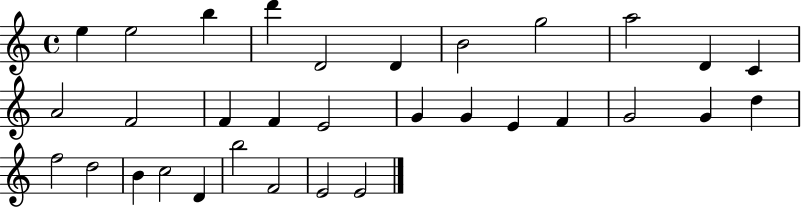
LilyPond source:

{
  \clef treble
  \time 4/4
  \defaultTimeSignature
  \key c \major
  e''4 e''2 b''4 | d'''4 d'2 d'4 | b'2 g''2 | a''2 d'4 c'4 | \break a'2 f'2 | f'4 f'4 e'2 | g'4 g'4 e'4 f'4 | g'2 g'4 d''4 | \break f''2 d''2 | b'4 c''2 d'4 | b''2 f'2 | e'2 e'2 | \break \bar "|."
}